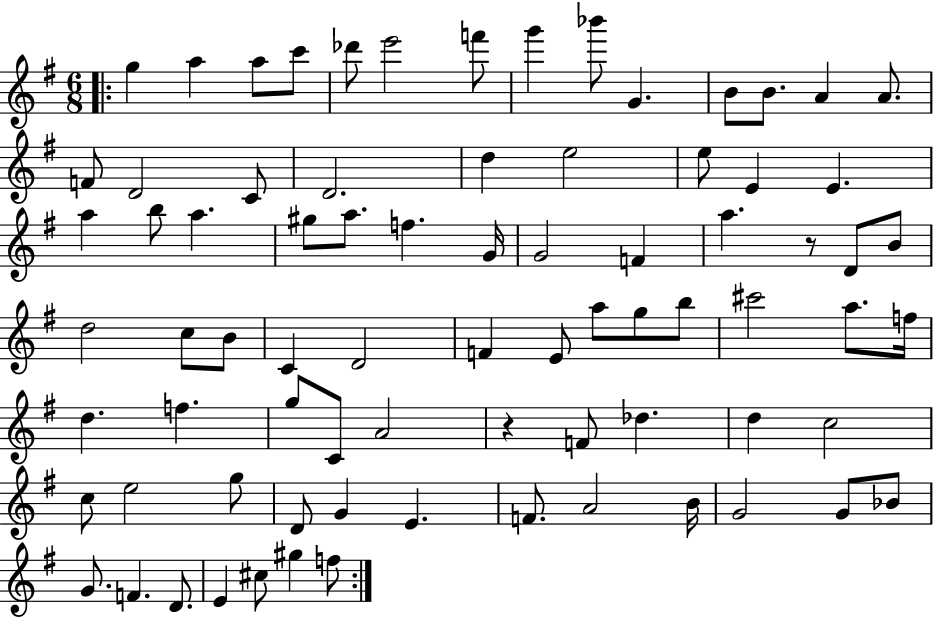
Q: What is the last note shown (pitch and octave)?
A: F5